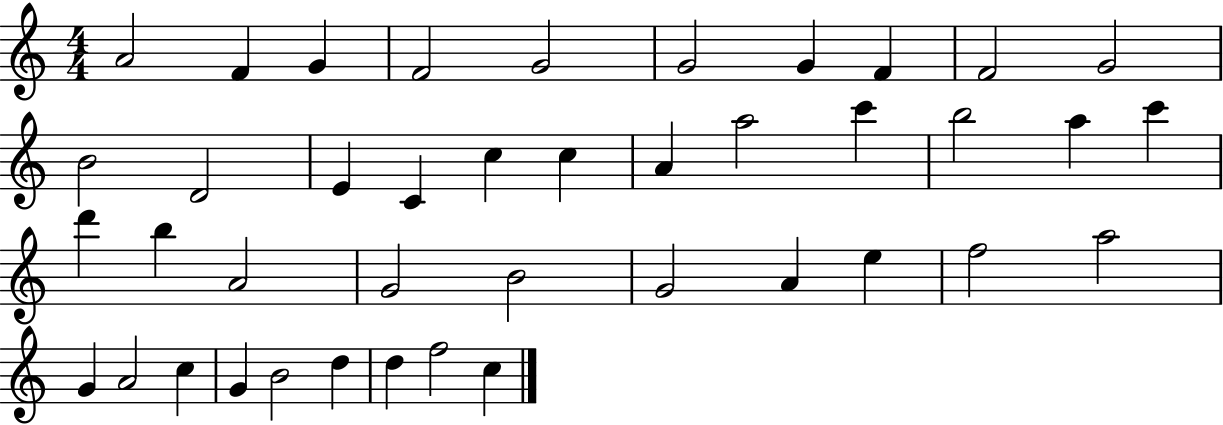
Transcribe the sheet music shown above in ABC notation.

X:1
T:
M:4/4
L:1/8
K:C
A4 F2 G2 | F4 G4 | G4 G2 F2 | F4 G4 |
B4 D4 | E2 C2 c2 c2 | A2 a4 c'2 | b4 a2 c'2 |
d'2 b2 A4 | G4 B4 | G4 A2 e2 | f4 a4 |
G2 A4 c2 | G2 B4 d2 | d2 f4 c2 |]